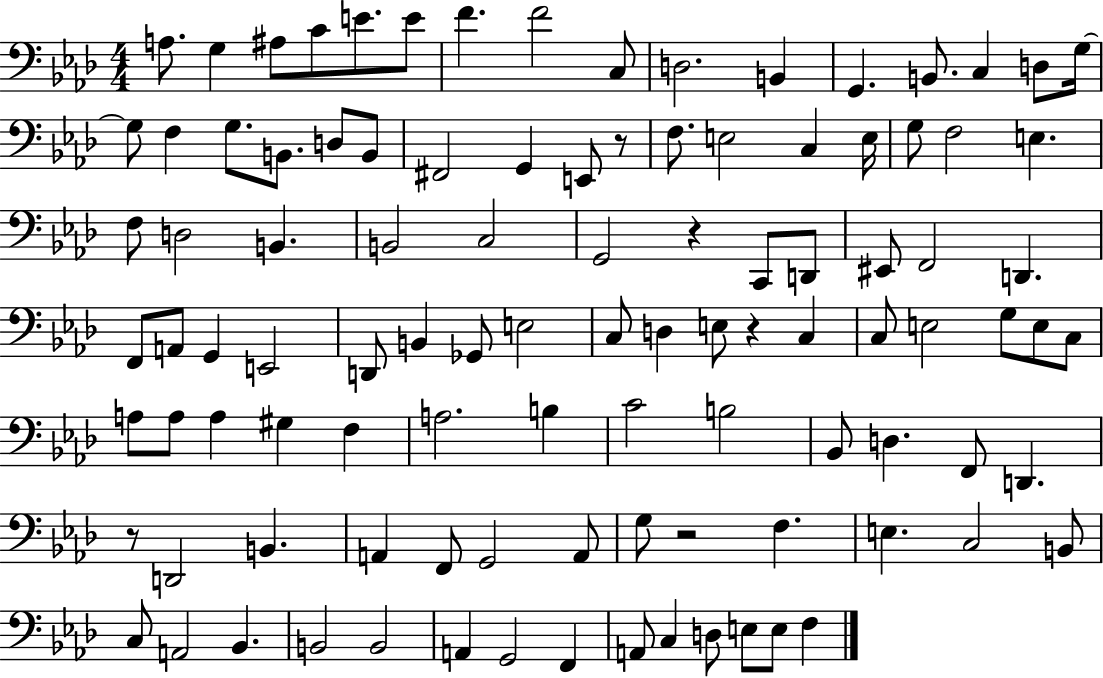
X:1
T:
M:4/4
L:1/8
K:Ab clef=bass
=A,3/2 G,2 ^A, C =E3/2 =E | F3 F4 C, | =D,6 =B,,2 | G,,3 =B,,3/2 C,2 =D, G,/2- |
G, F,2 G,3/2 =B,,3/2 =D, =B,, | ^F,,4 G,,2 =E,, z | F,3/2 =E,4 C,2 =E,/2 | G, F,4 =E,3 |
F, =D,4 =B,,3 | =B,,4 C,4 | G,,4 z2 C,, =D,, | ^E,, F,,4 =D,,3 |
F,, =A,, G,,2 =E,,4 | =D,, =B,,2 _G,, =E,4 | C, =D,2 =E, z2 C,2 | C, =E,4 G, =E, C, |
=A, =A, =A,2 ^G,2 F,2 | =A,6 =B,2 | C4 =B,4 | B,, =D,3 F,, =D,,3 |
z =D,,4 =B,,3 | =A,,2 F,, G,,4 =A,, | G, z4 F,3 | =E,3 C,4 =B,, |
C, =A,,4 B,,3 | =B,,4 =B,,4 | =A,,2 G,,4 F,,2 | =A,, C,2 =D, =E, =E, F,2 |]